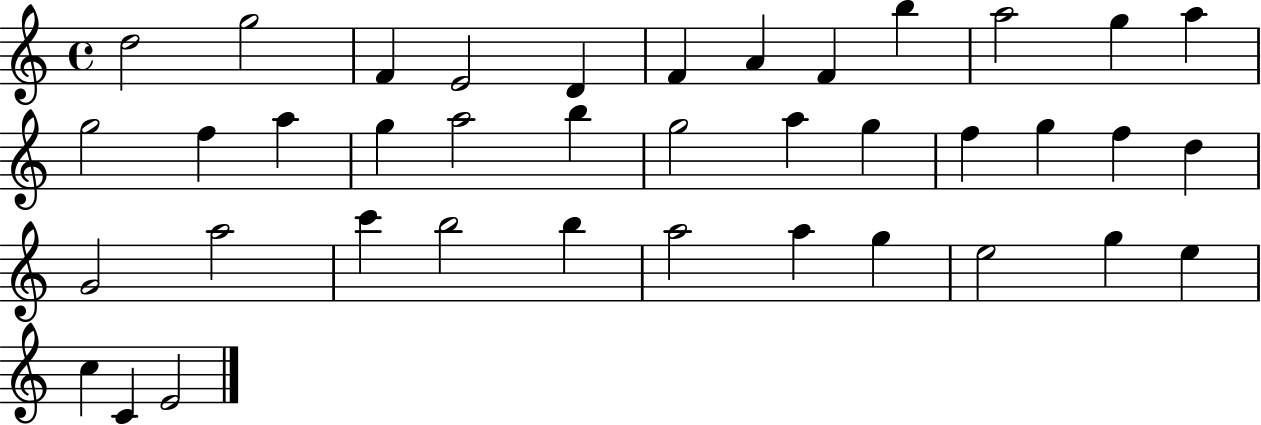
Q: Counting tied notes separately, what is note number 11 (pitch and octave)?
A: G5